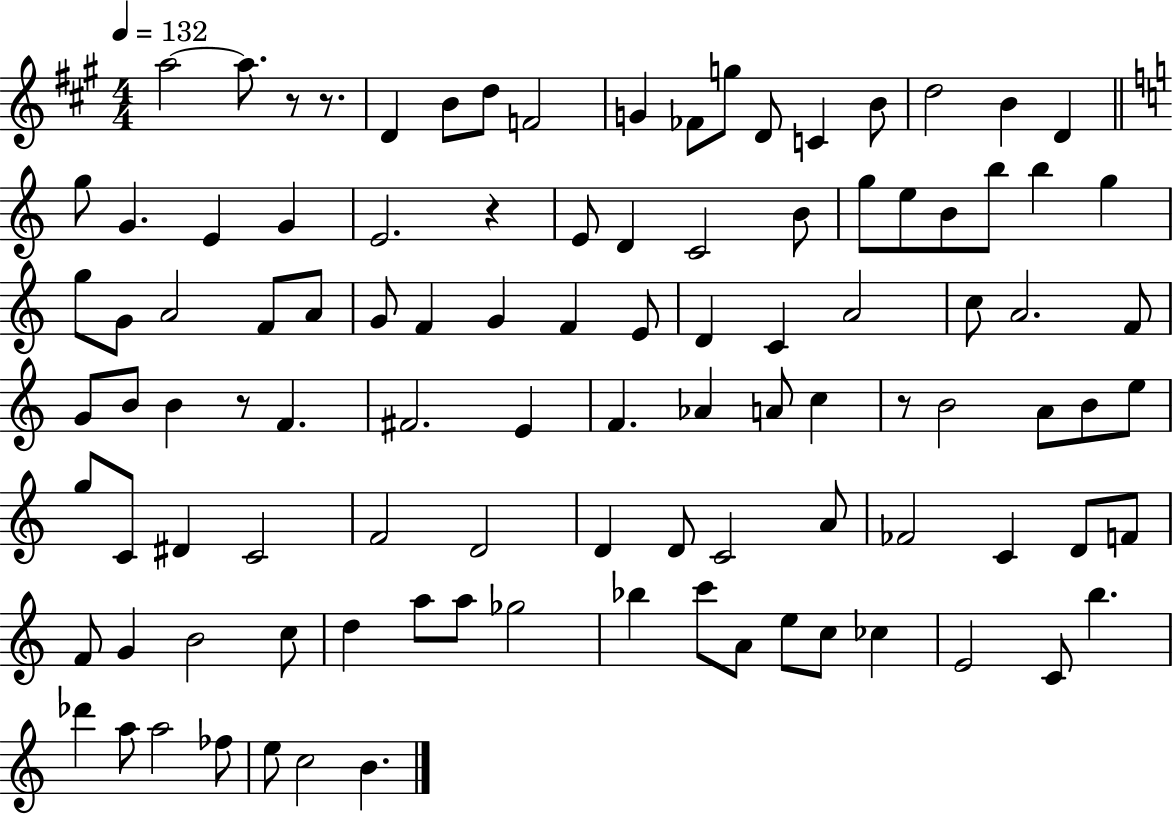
X:1
T:
M:4/4
L:1/8
Q:1/4=132
K:A
a4- a3/2 z z3/2 | D2 B d =F4 | =G2 _F =g D =C2 B | d4 B2 D2 ||
K:Am
g G3 E2 G2 | E6 z2 | E D2 C4 B | g e B b b2 g2 |
g G A4 F A | G F2 G2 F2 E | D2 C2 A4 | c A6 F |
G B B2 z F3 | ^F6 E2 | F3 _A2 =A c2 | z B4 A B e |
g C ^D2 C4 | F4 D4 | D2 D C4 A | _F4 C2 D =F |
F G2 B4 c | d2 a a _g4 | _b2 c' A e c _c2 | E4 C b3 |
_d'2 a a4 _f | e c4 B3 |]